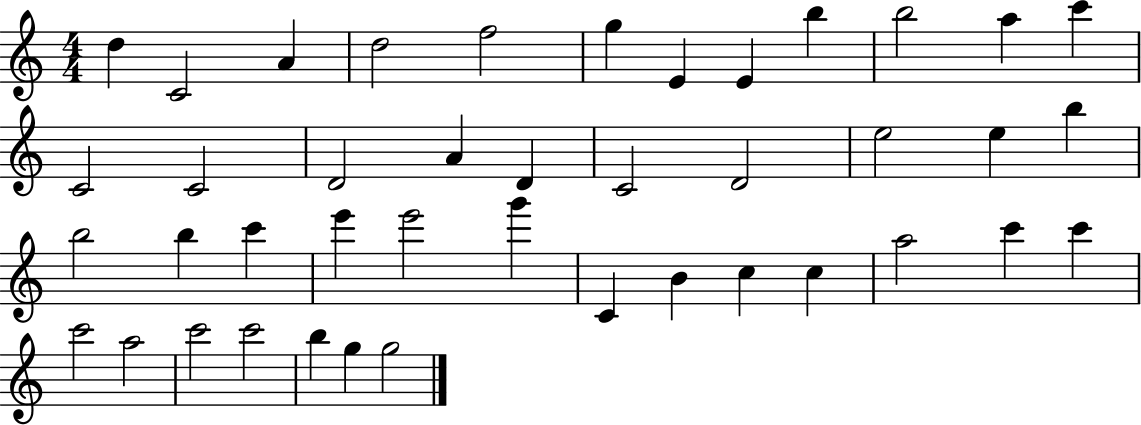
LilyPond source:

{
  \clef treble
  \numericTimeSignature
  \time 4/4
  \key c \major
  d''4 c'2 a'4 | d''2 f''2 | g''4 e'4 e'4 b''4 | b''2 a''4 c'''4 | \break c'2 c'2 | d'2 a'4 d'4 | c'2 d'2 | e''2 e''4 b''4 | \break b''2 b''4 c'''4 | e'''4 e'''2 g'''4 | c'4 b'4 c''4 c''4 | a''2 c'''4 c'''4 | \break c'''2 a''2 | c'''2 c'''2 | b''4 g''4 g''2 | \bar "|."
}